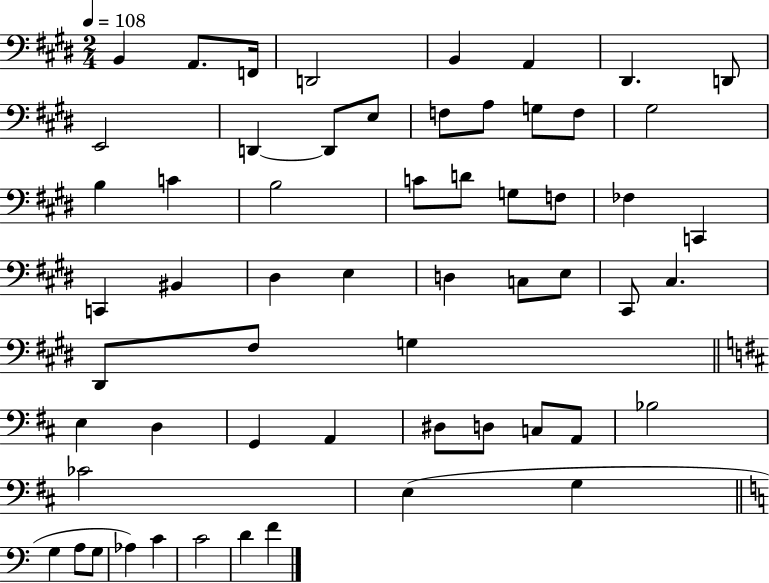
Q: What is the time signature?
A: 2/4